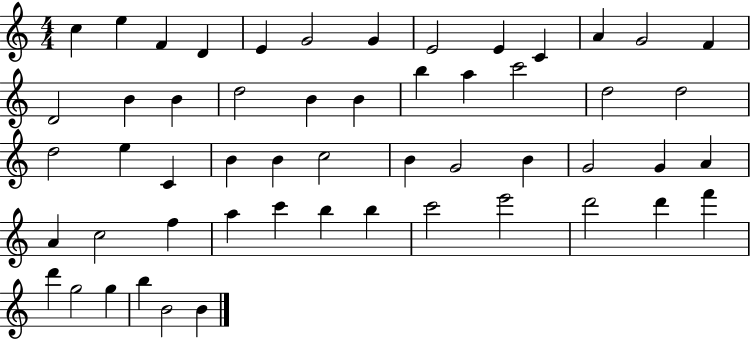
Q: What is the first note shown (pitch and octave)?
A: C5